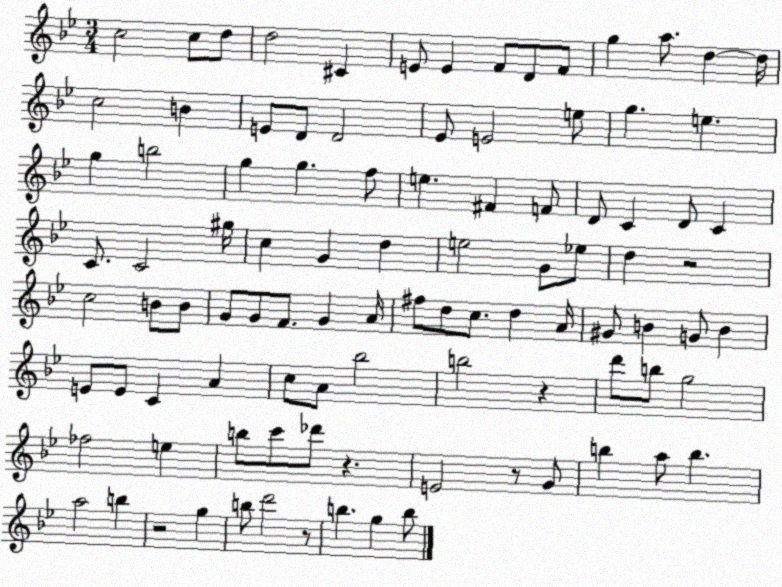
X:1
T:
M:3/4
L:1/8
K:Bb
c4 c d | d4 ^C2 | =E =E2 F D F | g2 a3/2 d2- d/2 |
c4 =B2 | =E D D4 | E =E4 =e | g3 =e3 |
g2 =b4 | g2 g3 f | =e3 ^F2 =F | D C2 D C2 |
C3/2 C4 ^g/2 | c2 G2 d2 | =e4 G _e | d2 z4 |
c4 =B =B | G G F3/2 G2 A/2 | ^f d c3/2 d2 A/2 | ^G =B2 =G =B2 |
=E =E C2 A2 | c A b4 | =b4 z2 | d' =b g4 |
_f4 =e2 | =b c' _d' z3 | =E4 z G | =b2 a =b3 |
a4 =b2 | z4 g2 | =b d'4 z | =b3 g2 =b |]